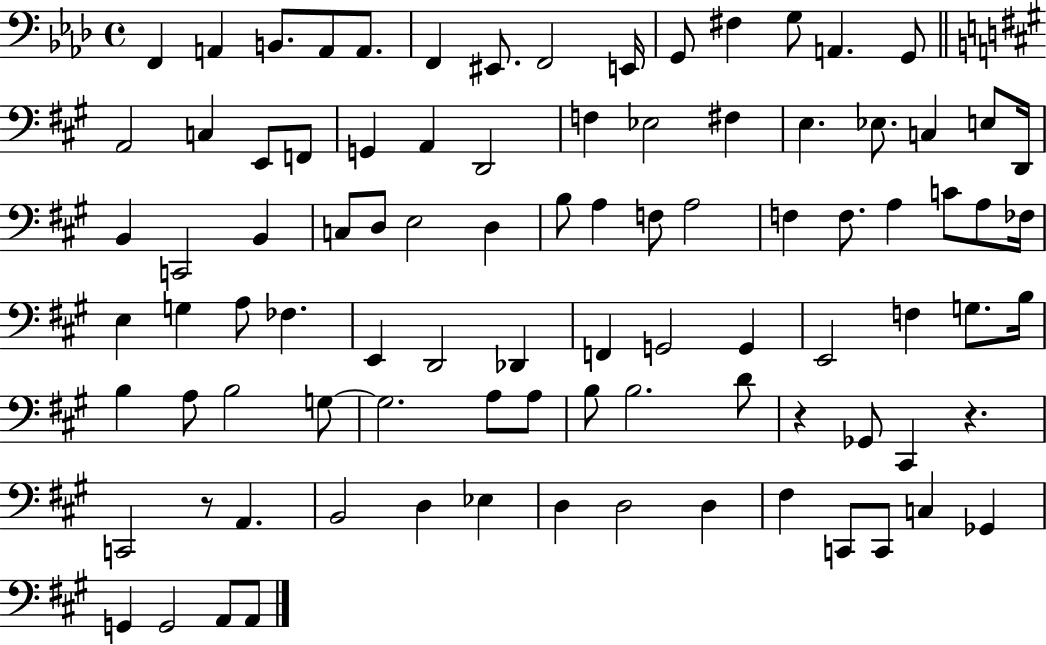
F2/q A2/q B2/e. A2/e A2/e. F2/q E#2/e. F2/h E2/s G2/e F#3/q G3/e A2/q. G2/e A2/h C3/q E2/e F2/e G2/q A2/q D2/h F3/q Eb3/h F#3/q E3/q. Eb3/e. C3/q E3/e D2/s B2/q C2/h B2/q C3/e D3/e E3/h D3/q B3/e A3/q F3/e A3/h F3/q F3/e. A3/q C4/e A3/e Fb3/s E3/q G3/q A3/e Fb3/q. E2/q D2/h Db2/q F2/q G2/h G2/q E2/h F3/q G3/e. B3/s B3/q A3/e B3/h G3/e G3/h. A3/e A3/e B3/e B3/h. D4/e R/q Gb2/e C#2/q R/q. C2/h R/e A2/q. B2/h D3/q Eb3/q D3/q D3/h D3/q F#3/q C2/e C2/e C3/q Gb2/q G2/q G2/h A2/e A2/e